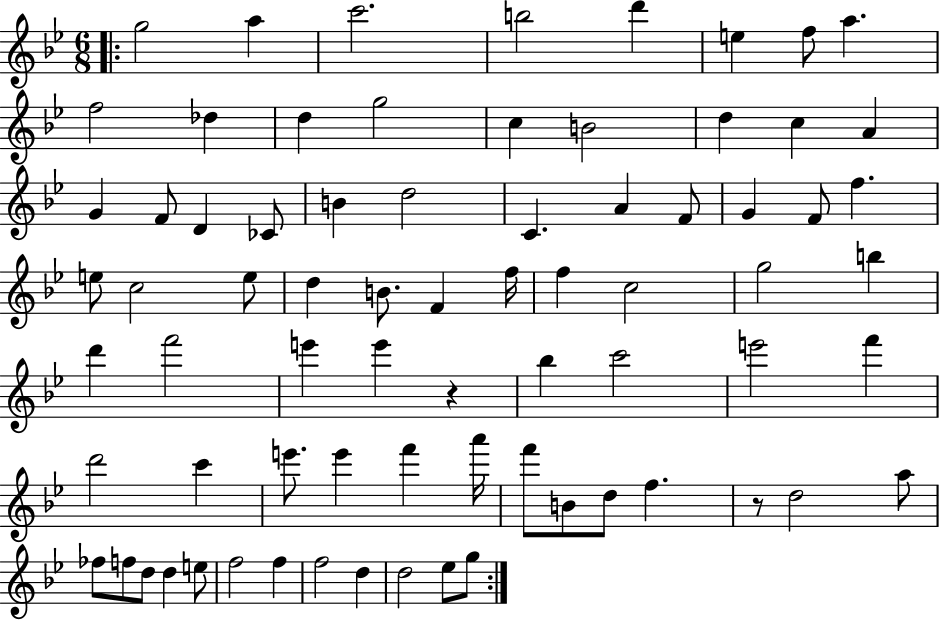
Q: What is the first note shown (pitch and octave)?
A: G5